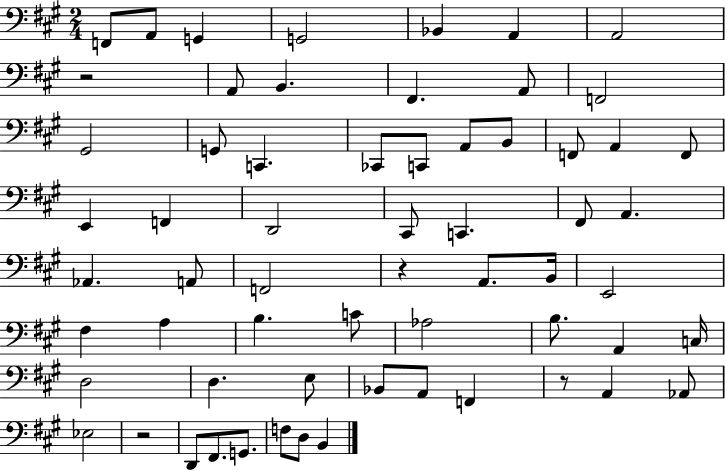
X:1
T:
M:2/4
L:1/8
K:A clef=bass
=F,, A,, =G,,2 | =G,,4 | _B,,2 A,,2 | A,,4 |
z4 | A,, B,,3 | F,,3 A,, | =F,,4 |
G,,4 | =G,, =C,,3 | _C,, =C,, A,, B,, | =F,, A,,2 =F,, |
E,,2 =F,,2 | D,,4 | C,, =C,,3 | F,, A,,3 |
_A,,3 =A,, | =F,,4 | z2 A,,3/2 B,,/2 | E,,4 |
F,2 A,2 | B,3 =C | _A,4 | B,3/2 A,,2 =C,/2 |
D,4 | D,3 E, | _B,, A,, =F,,2 | z A,,2 _A,, |
_E,4 | z4 | D,, F,,3/2 =G,,3/2 | =F, D, B,,2 |]